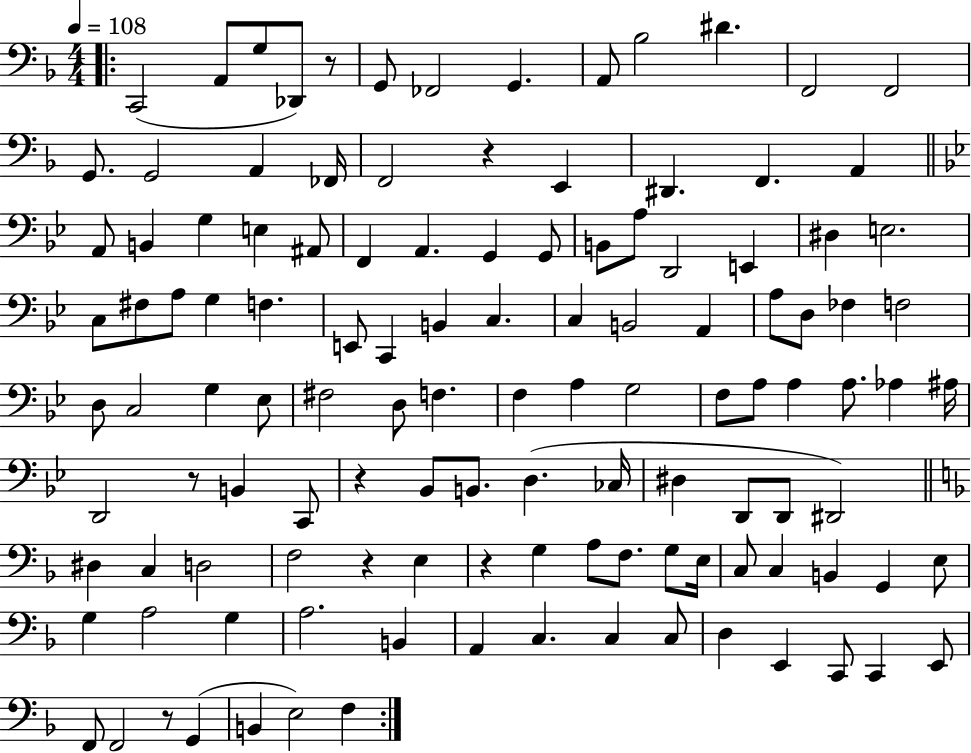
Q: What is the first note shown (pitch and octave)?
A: C2